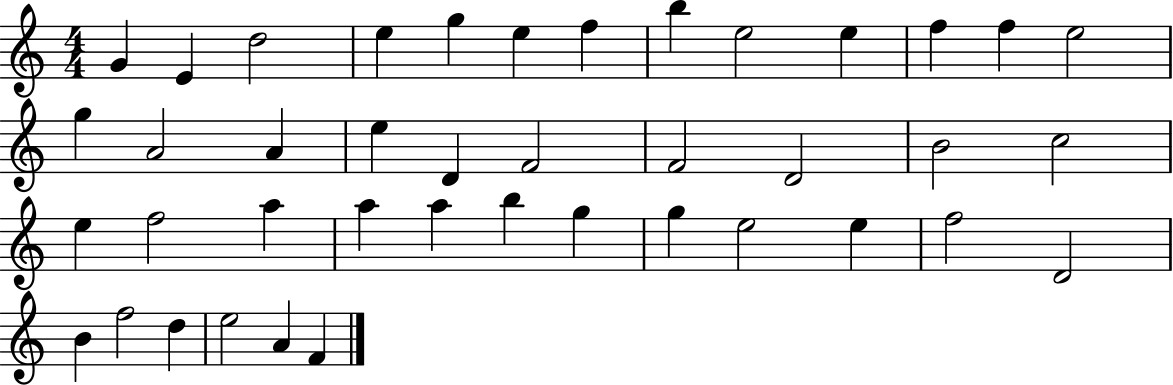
{
  \clef treble
  \numericTimeSignature
  \time 4/4
  \key c \major
  g'4 e'4 d''2 | e''4 g''4 e''4 f''4 | b''4 e''2 e''4 | f''4 f''4 e''2 | \break g''4 a'2 a'4 | e''4 d'4 f'2 | f'2 d'2 | b'2 c''2 | \break e''4 f''2 a''4 | a''4 a''4 b''4 g''4 | g''4 e''2 e''4 | f''2 d'2 | \break b'4 f''2 d''4 | e''2 a'4 f'4 | \bar "|."
}